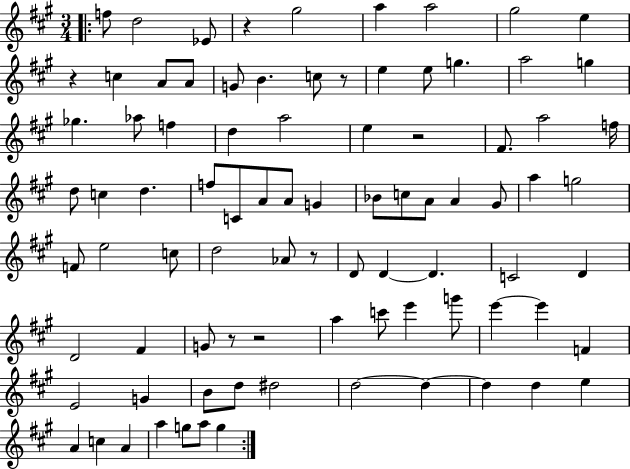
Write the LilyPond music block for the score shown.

{
  \clef treble
  \numericTimeSignature
  \time 3/4
  \key a \major
  \repeat volta 2 { \bar ".|:" f''8 d''2 ees'8 | r4 gis''2 | a''4 a''2 | gis''2 e''4 | \break r4 c''4 a'8 a'8 | g'8 b'4. c''8 r8 | e''4 e''8 g''4. | a''2 g''4 | \break ges''4. aes''8 f''4 | d''4 a''2 | e''4 r2 | fis'8. a''2 f''16 | \break d''8 c''4 d''4. | f''8 c'8 a'8 a'8 g'4 | bes'8 c''8 a'8 a'4 gis'8 | a''4 g''2 | \break f'8 e''2 c''8 | d''2 aes'8 r8 | d'8 d'4~ d'4. | c'2 d'4 | \break d'2 fis'4 | g'8 r8 r2 | a''4 c'''8 e'''4 g'''8 | e'''4~ e'''4 f'4 | \break e'2 g'4 | b'8 d''8 dis''2 | d''2~ d''4~ | d''4 d''4 e''4 | \break a'4 c''4 a'4 | a''4 g''8 a''8 g''4 | }
}